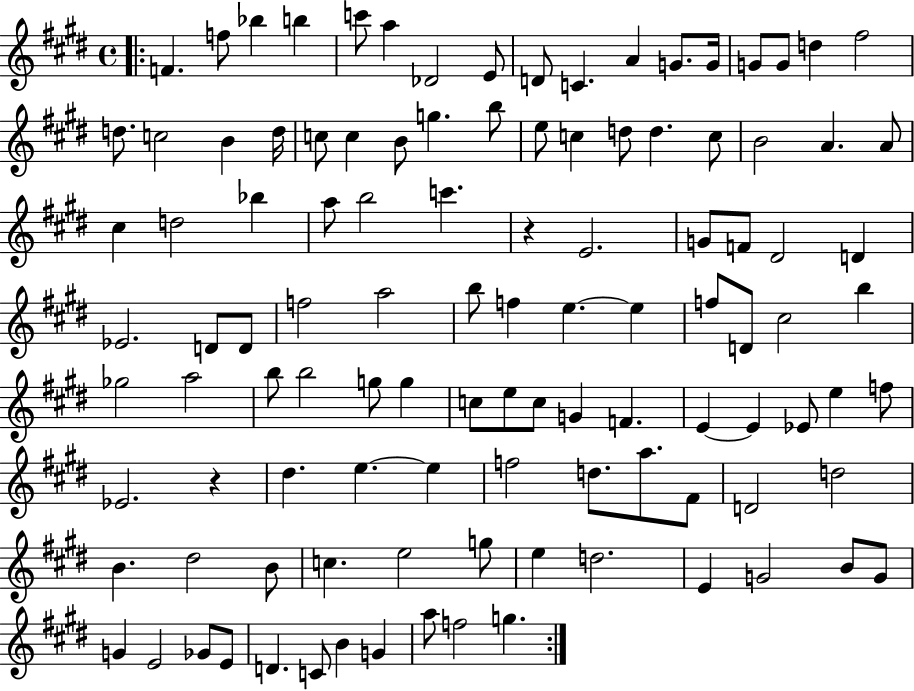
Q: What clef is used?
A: treble